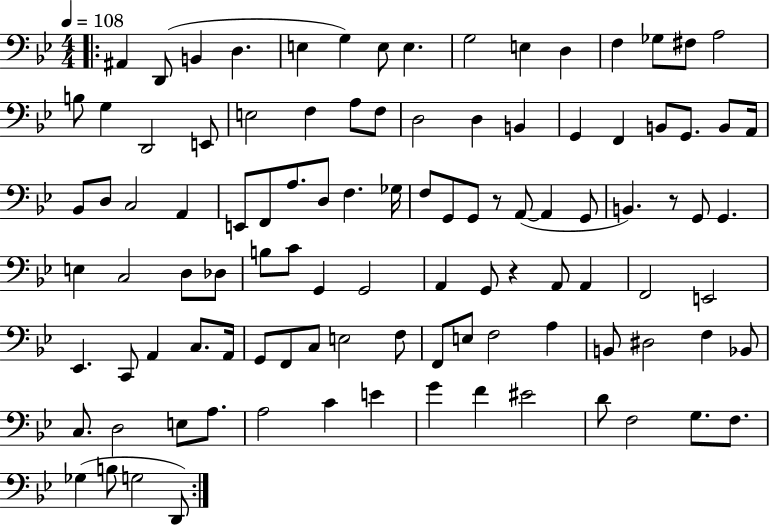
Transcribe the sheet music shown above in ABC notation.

X:1
T:
M:4/4
L:1/8
Q:1/4=108
K:Bb clef=bass
|: ^A,,2 (D,, =B,,2 D,3 | =E,2 G,2) =E, =E,3 | G,4 =E,2 D,2 | F,2 _G, ^F, A,4 |
=B, G,2 D,,4 =E,, | =E,4 F,2 A, F, | D,4 D,2 =B,,2 | G,,2 F,,2 =B,, G,,3/2 =B,, A,,/2 |
B,, D, C,4 A,,2 | =E,, F,, A,3/2 D, F,3 _G,/2 | F, G,, G,, z (A,,- A,,2 G,, | =B,,3) z G,, G,,3 |
=E,2 C,4 D, _D, | =B, C G,,2 G,,4 | A,,2 G,, z2 A,, A,,2 | F,,4 =E,,4 |
E,,3 C,, A,,2 C,3/2 A,,/2 | G,, F,, C, =E,4 F, | F,, =E, F,4 A,2 | =B,, ^D,4 F,2 _B,, |
C,3/2 D,4 =E, A,3/2 | A,4 C2 =E2 | G2 F2 ^E4 | D F,4 G,3/2 F,3/2 |
(_G,2 =B, =G,4 D,,) :|